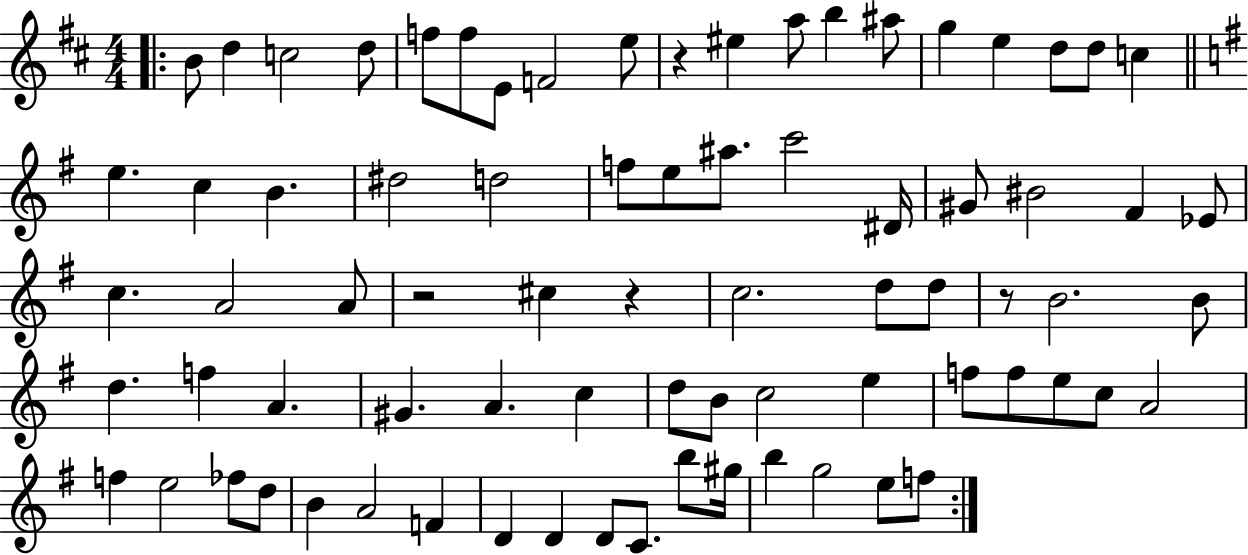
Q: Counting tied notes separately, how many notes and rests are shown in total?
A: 77